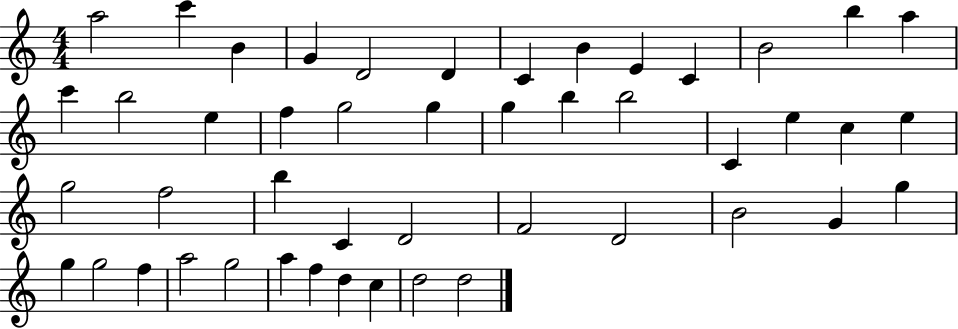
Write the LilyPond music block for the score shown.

{
  \clef treble
  \numericTimeSignature
  \time 4/4
  \key c \major
  a''2 c'''4 b'4 | g'4 d'2 d'4 | c'4 b'4 e'4 c'4 | b'2 b''4 a''4 | \break c'''4 b''2 e''4 | f''4 g''2 g''4 | g''4 b''4 b''2 | c'4 e''4 c''4 e''4 | \break g''2 f''2 | b''4 c'4 d'2 | f'2 d'2 | b'2 g'4 g''4 | \break g''4 g''2 f''4 | a''2 g''2 | a''4 f''4 d''4 c''4 | d''2 d''2 | \break \bar "|."
}